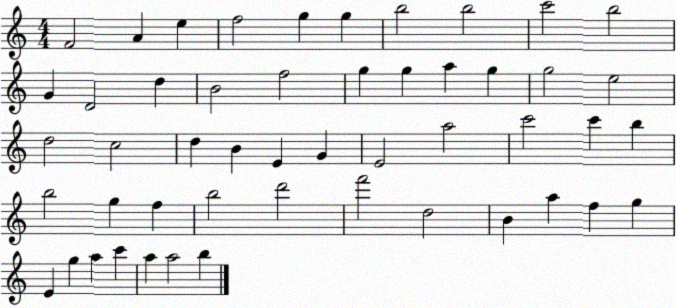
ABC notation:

X:1
T:
M:4/4
L:1/8
K:C
F4 A2 e2 | f4 g2 g2 | b4 b4 | c'4 b4 |
G2 D4 d2 | B4 f4 | g2 g2 a2 g2 | g4 e4 |
d4 c4 | d2 B2 E2 G2 | E4 a4 | c'4 c'2 b2 |
b4 g2 f2 | b4 d'4 | f'4 d4 | B2 a2 f2 g2 |
E2 g2 a2 c'2 | a2 a4 b2 |]